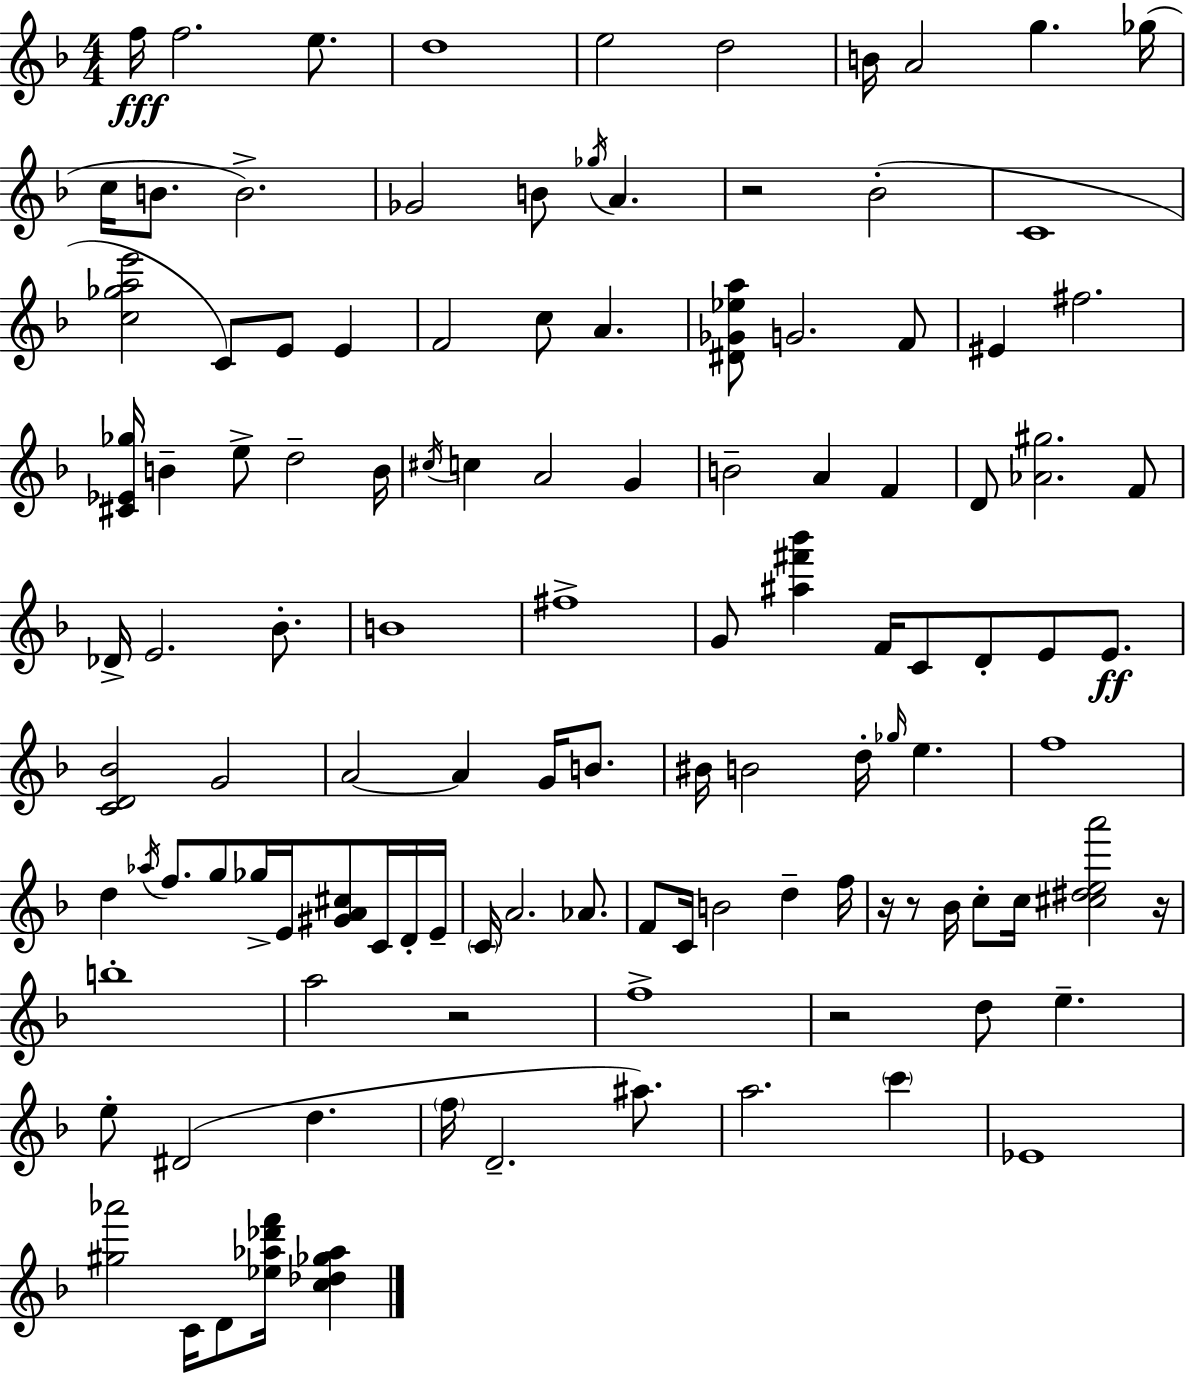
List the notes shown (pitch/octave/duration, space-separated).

F5/s F5/h. E5/e. D5/w E5/h D5/h B4/s A4/h G5/q. Gb5/s C5/s B4/e. B4/h. Gb4/h B4/e {Gb5/s} A4/q. R/h Bb4/h C4/w [C5,Gb5,A5,E6]/h C4/e E4/e E4/q F4/h C5/e A4/q. [D#4,Gb4,Eb5,A5]/e G4/h. F4/e E#4/q F#5/h. [C#4,Eb4,Gb5]/s B4/q E5/e D5/h B4/s {C#5/s} C5/q A4/h G4/q B4/h A4/q F4/q D4/e [Ab4,G#5]/h. F4/e Db4/s E4/h. Bb4/e. B4/w F#5/w G4/e [A#5,F#6,Bb6]/q F4/s C4/e D4/e E4/e E4/e. [C4,D4,Bb4]/h G4/h A4/h A4/q G4/s B4/e. B#4/s B4/h D5/s {Gb5/s} E5/q. F5/w D5/q {Ab5/s} F5/e. G5/e Gb5/s E4/s [G#4,A4,C#5]/e C4/s D4/s E4/s C4/s A4/h. Ab4/e. F4/e C4/s B4/h D5/q F5/s R/s R/e Bb4/s C5/e C5/s [C#5,D#5,E5,A6]/h R/s B5/w A5/h R/h F5/w R/h D5/e E5/q. E5/e D#4/h D5/q. F5/s D4/h. A#5/e. A5/h. C6/q Eb4/w [G#5,Ab6]/h C4/s D4/e [Eb5,Ab5,Db6,F6]/s [C5,Db5,Gb5,Ab5]/q